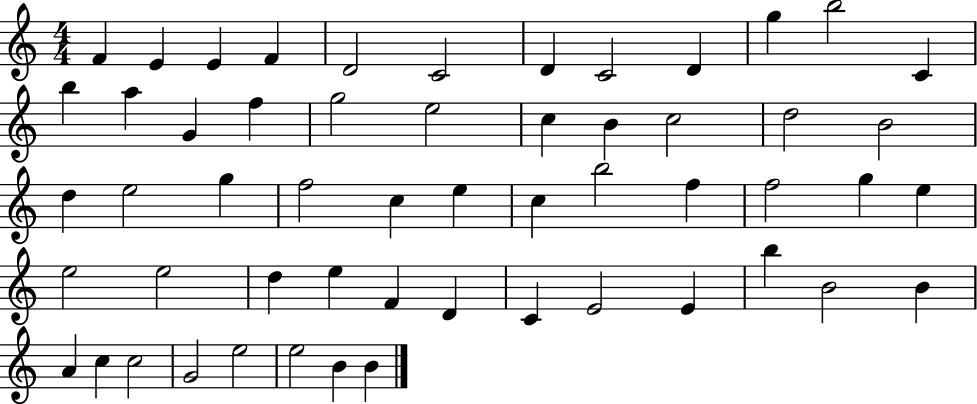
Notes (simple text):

F4/q E4/q E4/q F4/q D4/h C4/h D4/q C4/h D4/q G5/q B5/h C4/q B5/q A5/q G4/q F5/q G5/h E5/h C5/q B4/q C5/h D5/h B4/h D5/q E5/h G5/q F5/h C5/q E5/q C5/q B5/h F5/q F5/h G5/q E5/q E5/h E5/h D5/q E5/q F4/q D4/q C4/q E4/h E4/q B5/q B4/h B4/q A4/q C5/q C5/h G4/h E5/h E5/h B4/q B4/q